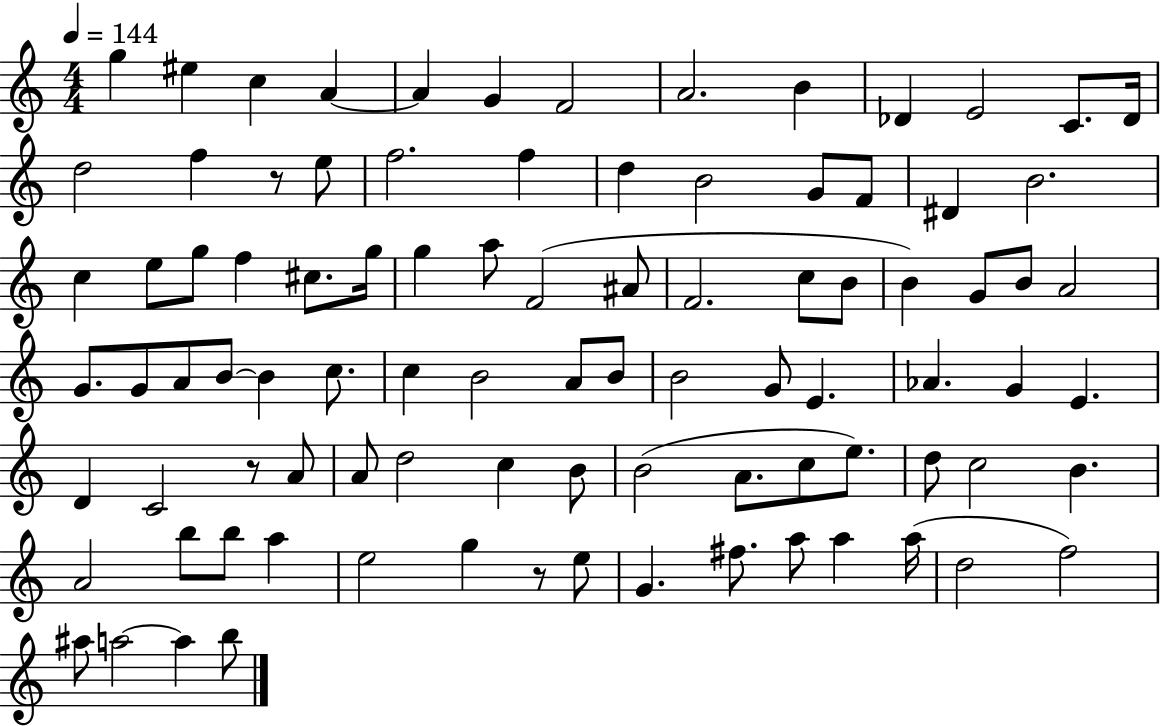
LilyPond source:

{
  \clef treble
  \numericTimeSignature
  \time 4/4
  \key c \major
  \tempo 4 = 144
  g''4 eis''4 c''4 a'4~ | a'4 g'4 f'2 | a'2. b'4 | des'4 e'2 c'8. des'16 | \break d''2 f''4 r8 e''8 | f''2. f''4 | d''4 b'2 g'8 f'8 | dis'4 b'2. | \break c''4 e''8 g''8 f''4 cis''8. g''16 | g''4 a''8 f'2( ais'8 | f'2. c''8 b'8 | b'4) g'8 b'8 a'2 | \break g'8. g'8 a'8 b'8~ b'4 c''8. | c''4 b'2 a'8 b'8 | b'2 g'8 e'4. | aes'4. g'4 e'4. | \break d'4 c'2 r8 a'8 | a'8 d''2 c''4 b'8 | b'2( a'8. c''8 e''8.) | d''8 c''2 b'4. | \break a'2 b''8 b''8 a''4 | e''2 g''4 r8 e''8 | g'4. fis''8. a''8 a''4 a''16( | d''2 f''2) | \break ais''8 a''2~ a''4 b''8 | \bar "|."
}